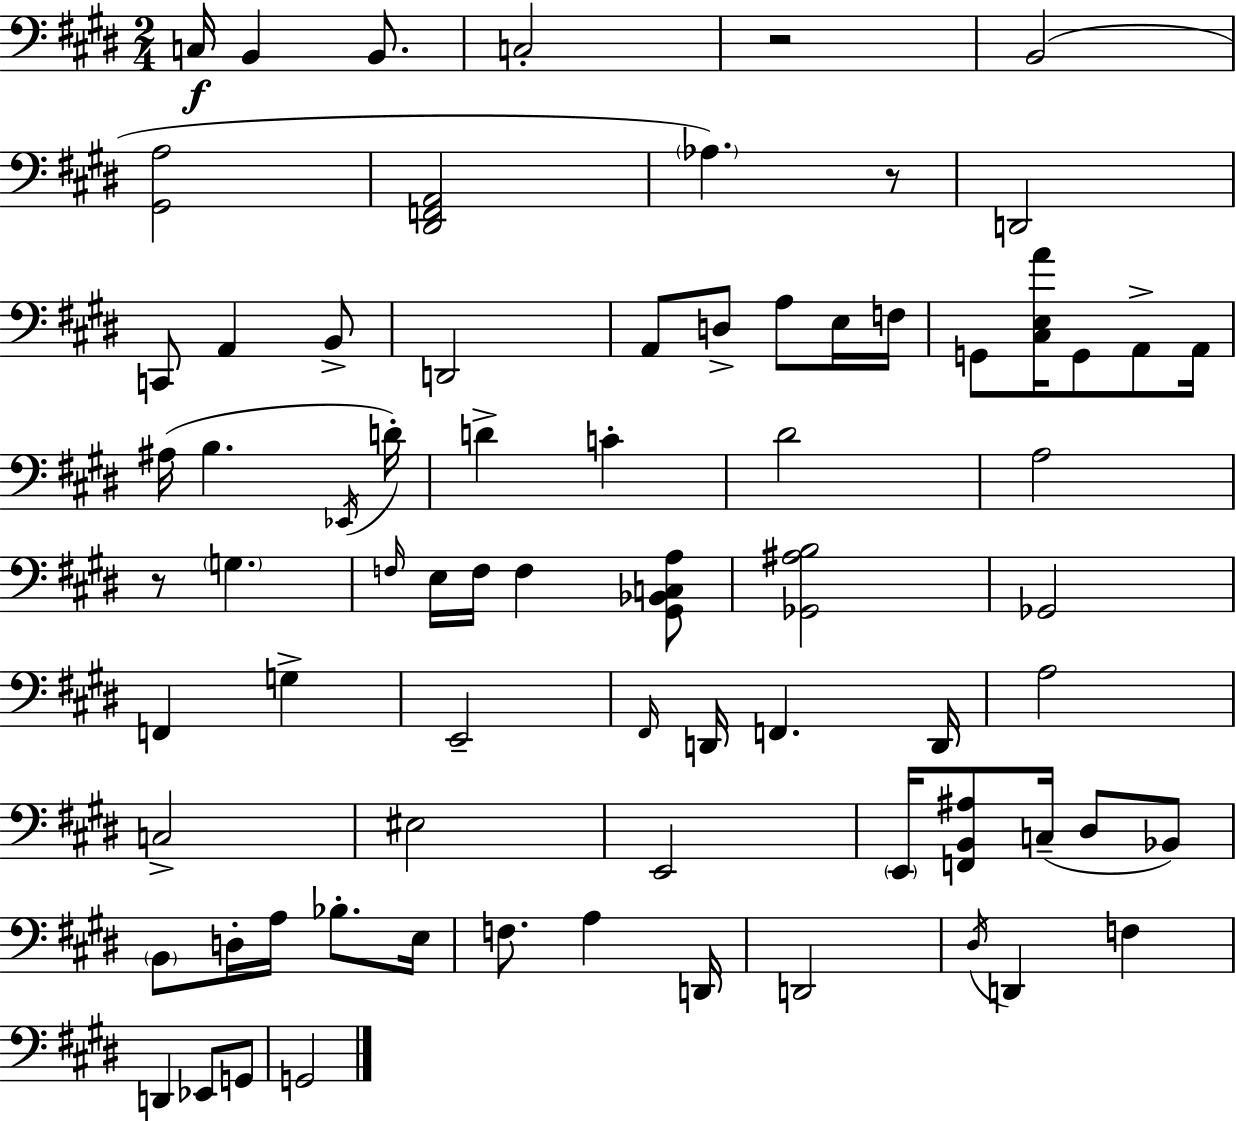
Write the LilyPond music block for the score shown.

{
  \clef bass
  \numericTimeSignature
  \time 2/4
  \key e \major
  c16\f b,4 b,8. | c2-. | r2 | b,2( | \break <gis, a>2 | <dis, f, a,>2 | \parenthesize aes4.) r8 | d,2 | \break c,8 a,4 b,8-> | d,2 | a,8 d8-> a8 e16 f16 | g,8 <cis e a'>16 g,8 a,8-> a,16 | \break ais16( b4. \acciaccatura { ees,16 } d'16-.) | d'4-> c'4-. | dis'2 | a2 | \break r8 \parenthesize g4. | \grace { f16 } e16 f16 f4 <gis, bes, c a>8 | <ges, ais b>2 | ges,2 | \break f,4 g4-> | e,2-- | \grace { fis,16 } d,16 f,4. d,16 | a2 | \break c2-> | eis2 | e,2 | \parenthesize e,16 <f, b, ais>8 c16--( dis8 bes,8) | \break \parenthesize b,8 d16-. a16 bes8.-. e16 | f8. a4 d,16 | d,2 | \acciaccatura { dis16 } d,4 f4 | \break d,4 ees,8 g,8 | g,2 | \bar "|."
}